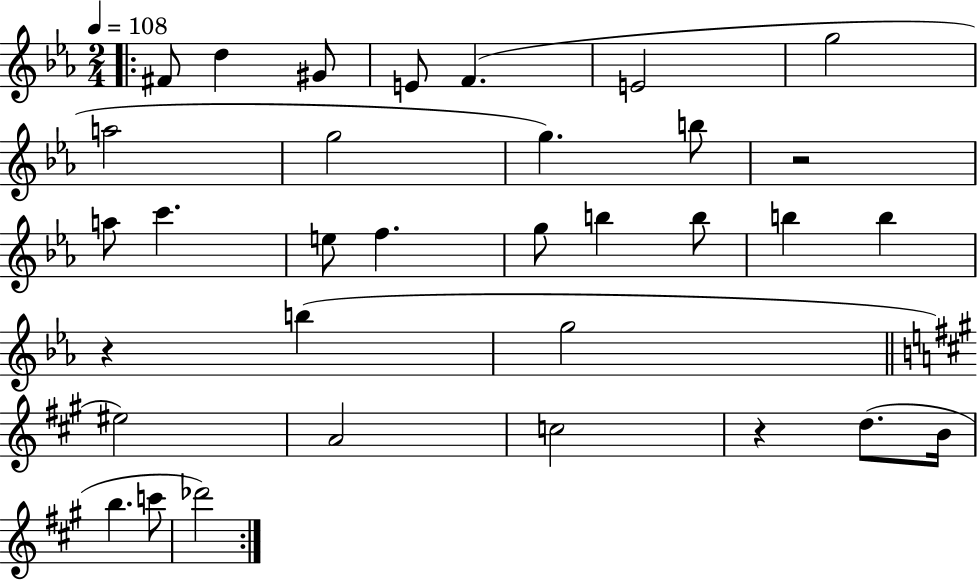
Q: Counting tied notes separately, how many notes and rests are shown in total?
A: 33